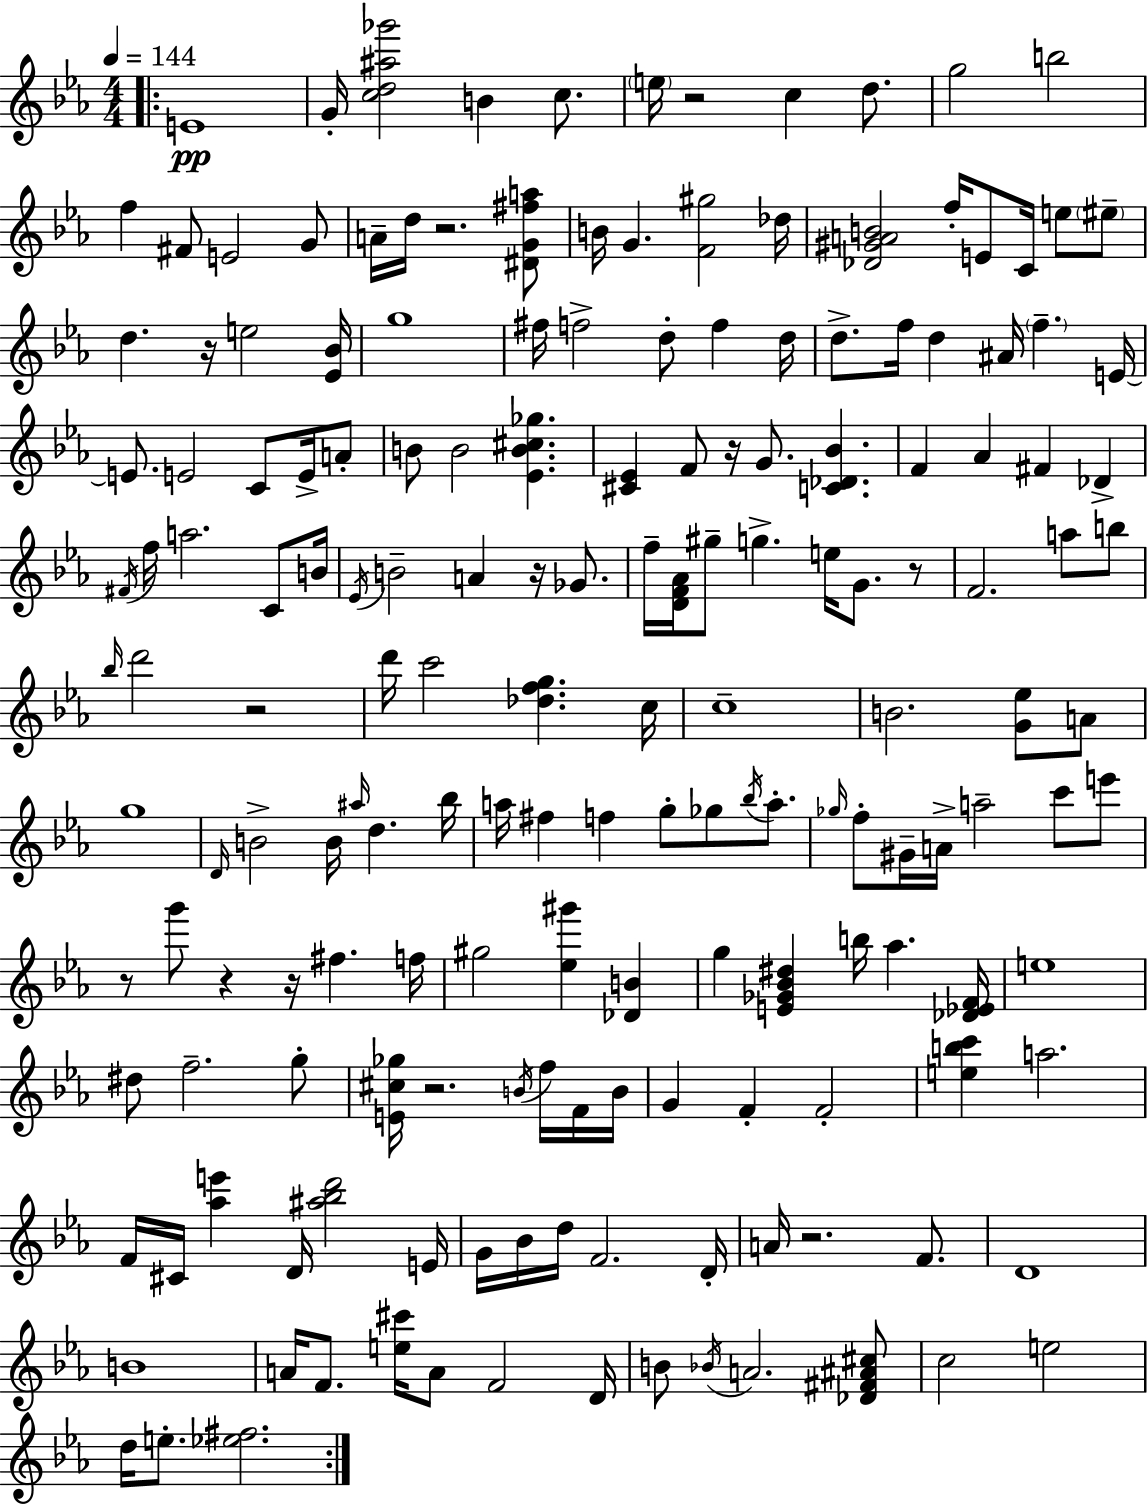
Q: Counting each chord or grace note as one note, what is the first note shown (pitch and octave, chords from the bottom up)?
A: E4